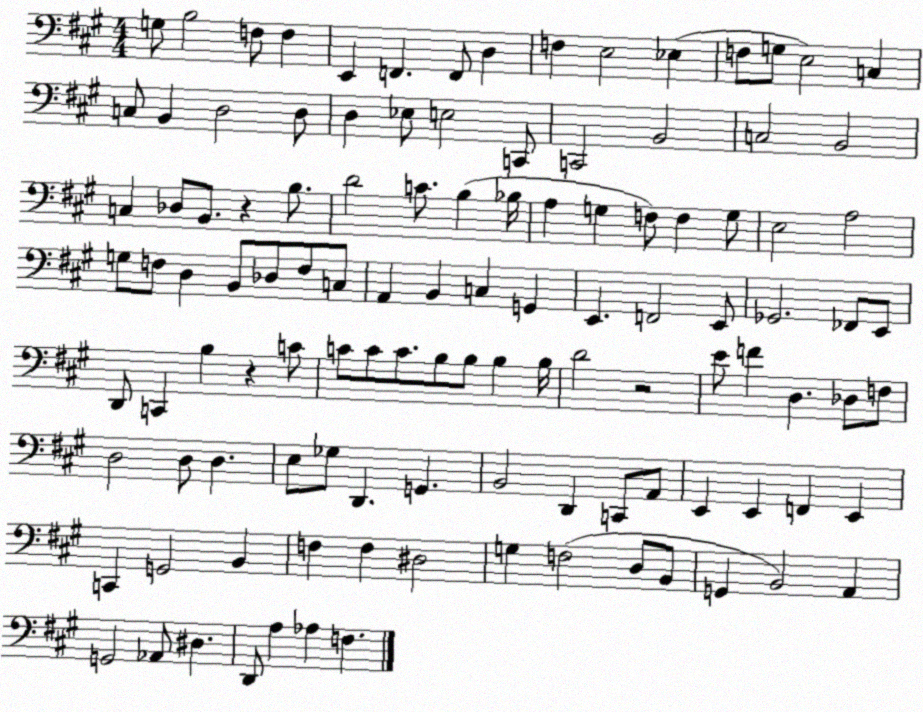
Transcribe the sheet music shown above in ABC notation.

X:1
T:
M:4/4
L:1/8
K:A clef=bass
=G, B,4 =F, =F,2 | E,,2 =F,,3 =F,, D,2 | =F,2 E,4 (_E,2 | =F, =G, E,4) =C,2 |
=C, B,,2 D,4 D, | D,2 _E, =E,4 =C,, | =C,,4 B,,4 | =C,4 B,,4 |
=C,2 _D, B,,3/2 z2 B,3/2 | D4 =C3/2 (B,2 _B,/2 | A,2 =G,2 =F,) =F,2 =G, | E,4 A,4 |
=G, =F, D,2 B,, _D, =F, =C, | A,,2 B,,2 =C,2 =G,,2 | E,,3 =F,,4 E,, | _G,,6 _F,, E,, |
D,, =C,,2 B,2 z2 =C | =C =C =C3/2 B, B, B,2 B,/2 | D4 z4 | E =F2 D,3 _D, =F, |
D,4 D, D,3 | E, _G, D,,3 =G,,3 | B,,4 D,,2 =C,, A,, | E,,2 E,,2 =F,,2 E,,2 |
=C,,2 =G,,4 B,,2 | =F,2 =F,2 ^D,4 | =G,2 (=F,4 D, B,, | =G,,2 B,,4) A,,2 |
=G,,4 _A,, ^D,3 | D,, A,2 _A,2 =F,3 |]